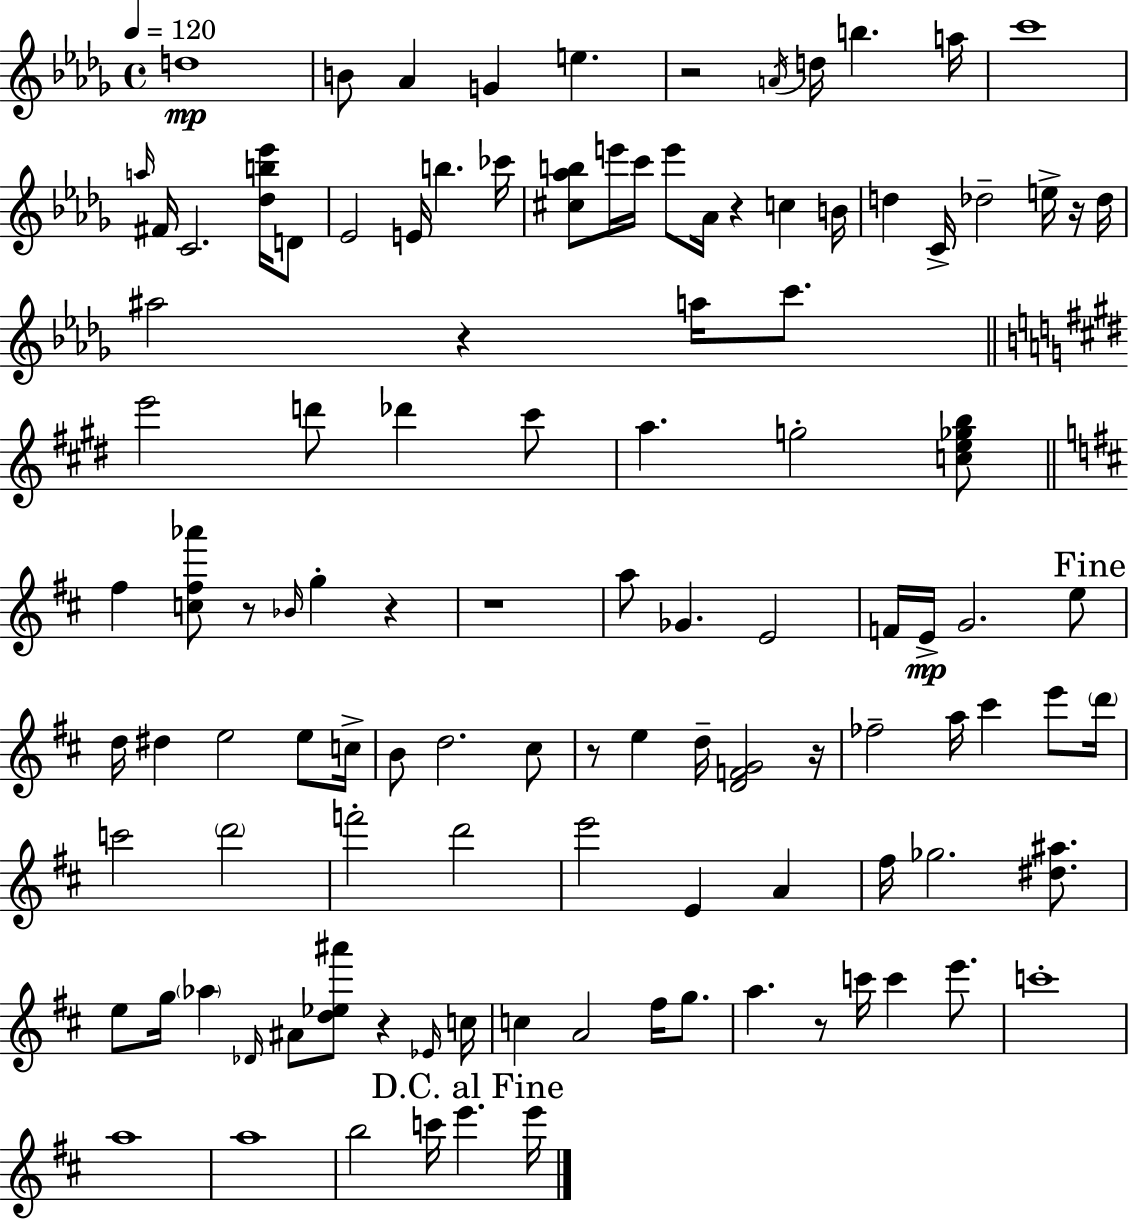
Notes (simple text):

D5/w B4/e Ab4/q G4/q E5/q. R/h {A4/s} D5/s B5/q. A5/s C6/w {A5/s} F#4/s C4/h. [Db5,B5,Eb6]/s D4/e Eb4/h E4/s B5/q. Cb6/s [C#5,Ab5,B5]/e E6/s C6/s E6/e Ab4/s R/q C5/q B4/s D5/q C4/s Db5/h E5/s R/s Db5/s A#5/h R/q A5/s C6/e. E6/h D6/e Db6/q C#6/e A5/q. G5/h [C5,E5,Gb5,B5]/e F#5/q [C5,F#5,Ab6]/e R/e {Bb4/s} G5/q R/q R/w A5/e Gb4/q. E4/h F4/s E4/s G4/h. E5/e D5/s D#5/q E5/h E5/e C5/s B4/e D5/h. C#5/e R/e E5/q D5/s [D4,F4,G4]/h R/s Fb5/h A5/s C#6/q E6/e D6/s C6/h D6/h F6/h D6/h E6/h E4/q A4/q F#5/s Gb5/h. [D#5,A#5]/e. E5/e G5/s Ab5/q {Db4/s} A#4/e [D5,Eb5,A#6]/e R/q {Eb4/s} C5/s C5/q A4/h F#5/s G5/e. A5/q. R/e C6/s C6/q E6/e. C6/w A5/w A5/w B5/h C6/s E6/q. E6/s